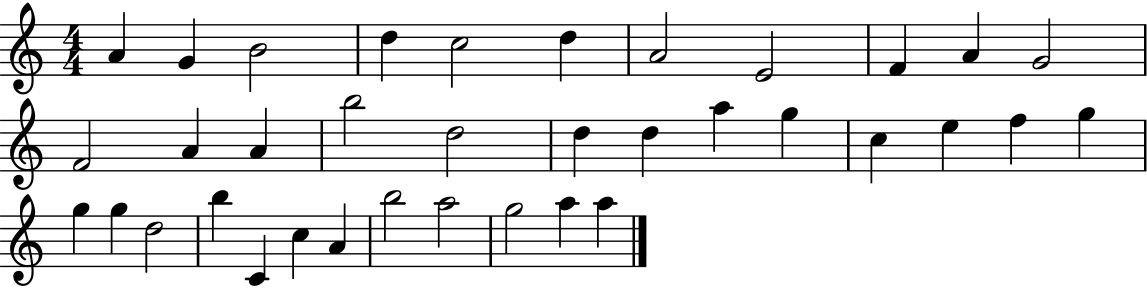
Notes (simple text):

A4/q G4/q B4/h D5/q C5/h D5/q A4/h E4/h F4/q A4/q G4/h F4/h A4/q A4/q B5/h D5/h D5/q D5/q A5/q G5/q C5/q E5/q F5/q G5/q G5/q G5/q D5/h B5/q C4/q C5/q A4/q B5/h A5/h G5/h A5/q A5/q